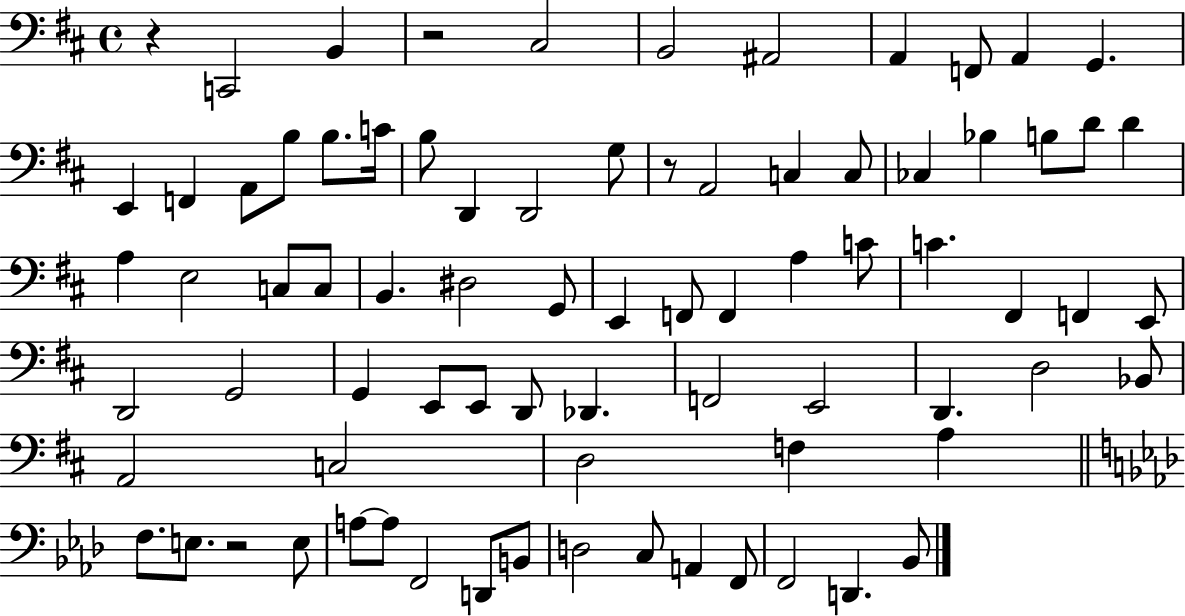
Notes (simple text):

R/q C2/h B2/q R/h C#3/h B2/h A#2/h A2/q F2/e A2/q G2/q. E2/q F2/q A2/e B3/e B3/e. C4/s B3/e D2/q D2/h G3/e R/e A2/h C3/q C3/e Cb3/q Bb3/q B3/e D4/e D4/q A3/q E3/h C3/e C3/e B2/q. D#3/h G2/e E2/q F2/e F2/q A3/q C4/e C4/q. F#2/q F2/q E2/e D2/h G2/h G2/q E2/e E2/e D2/e Db2/q. F2/h E2/h D2/q. D3/h Bb2/e A2/h C3/h D3/h F3/q A3/q F3/e. E3/e. R/h E3/e A3/e A3/e F2/h D2/e B2/e D3/h C3/e A2/q F2/e F2/h D2/q. Bb2/e